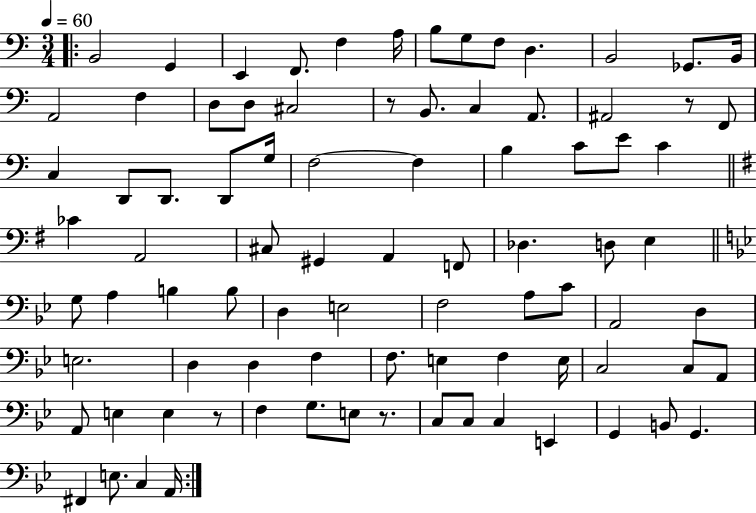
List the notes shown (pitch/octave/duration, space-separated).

B2/h G2/q E2/q F2/e. F3/q A3/s B3/e G3/e F3/e D3/q. B2/h Gb2/e. B2/s A2/h F3/q D3/e D3/e C#3/h R/e B2/e. C3/q A2/e. A#2/h R/e F2/e C3/q D2/e D2/e. D2/e G3/s F3/h F3/q B3/q C4/e E4/e C4/q Cb4/q A2/h C#3/e G#2/q A2/q F2/e Db3/q. D3/e E3/q G3/e A3/q B3/q B3/e D3/q E3/h F3/h A3/e C4/e A2/h D3/q E3/h. D3/q D3/q F3/q F3/e. E3/q F3/q E3/s C3/h C3/e A2/e A2/e E3/q E3/q R/e F3/q G3/e. E3/e R/e. C3/e C3/e C3/q E2/q G2/q B2/e G2/q. F#2/q E3/e. C3/q A2/s